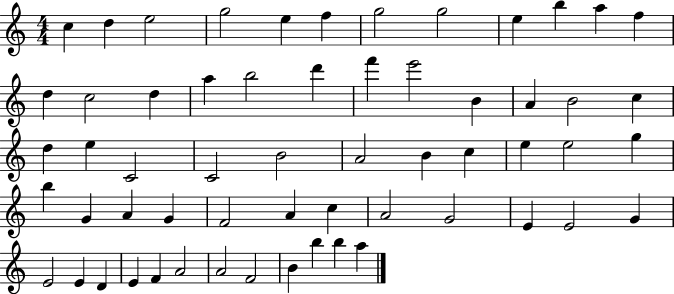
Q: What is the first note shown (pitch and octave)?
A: C5